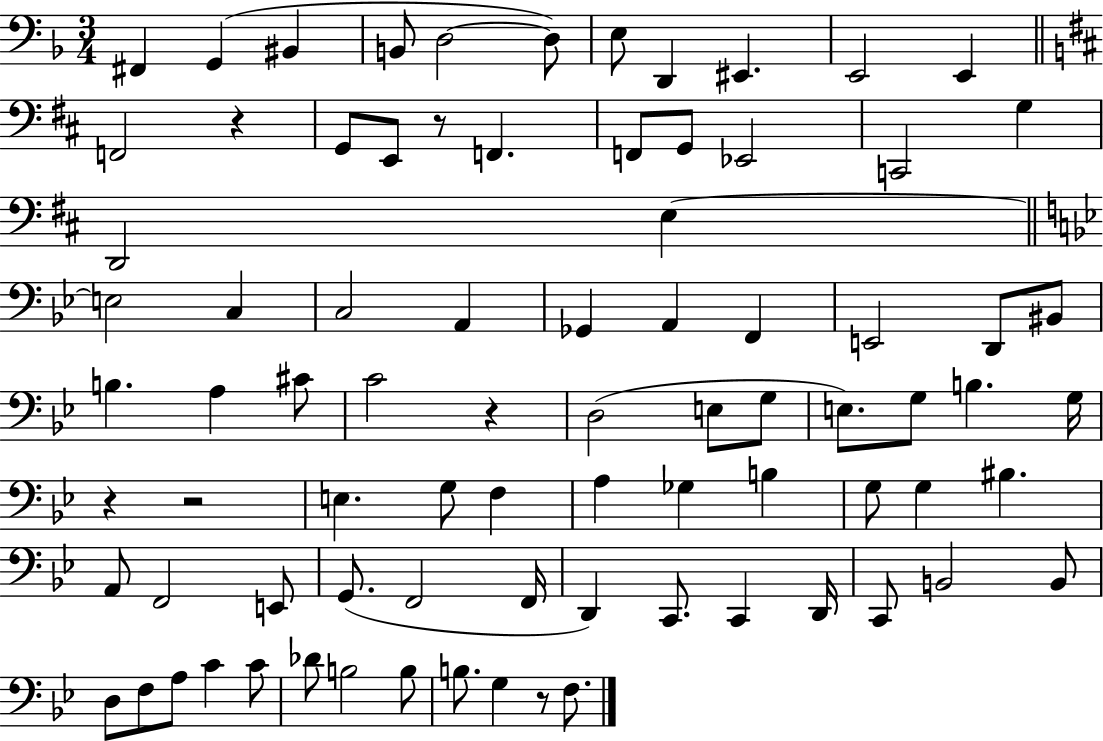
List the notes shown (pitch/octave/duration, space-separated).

F#2/q G2/q B#2/q B2/e D3/h D3/e E3/e D2/q E#2/q. E2/h E2/q F2/h R/q G2/e E2/e R/e F2/q. F2/e G2/e Eb2/h C2/h G3/q D2/h E3/q E3/h C3/q C3/h A2/q Gb2/q A2/q F2/q E2/h D2/e B#2/e B3/q. A3/q C#4/e C4/h R/q D3/h E3/e G3/e E3/e. G3/e B3/q. G3/s R/q R/h E3/q. G3/e F3/q A3/q Gb3/q B3/q G3/e G3/q B#3/q. A2/e F2/h E2/e G2/e. F2/h F2/s D2/q C2/e. C2/q D2/s C2/e B2/h B2/e D3/e F3/e A3/e C4/q C4/e Db4/e B3/h B3/e B3/e. G3/q R/e F3/e.